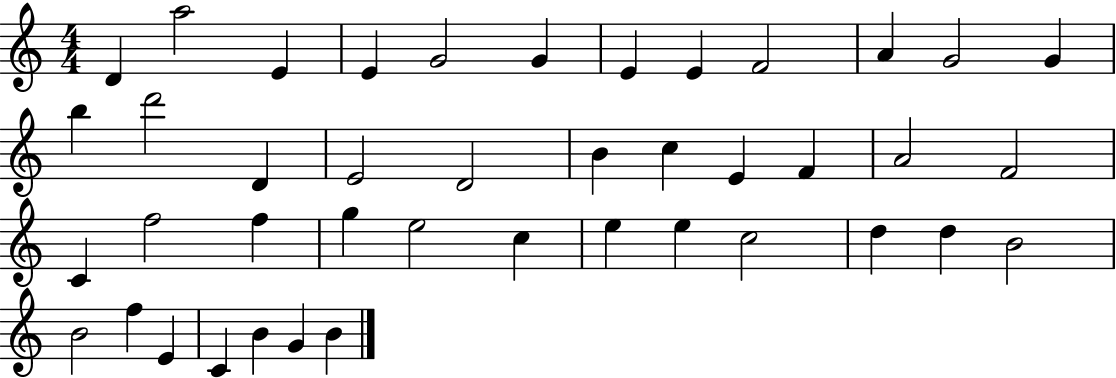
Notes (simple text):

D4/q A5/h E4/q E4/q G4/h G4/q E4/q E4/q F4/h A4/q G4/h G4/q B5/q D6/h D4/q E4/h D4/h B4/q C5/q E4/q F4/q A4/h F4/h C4/q F5/h F5/q G5/q E5/h C5/q E5/q E5/q C5/h D5/q D5/q B4/h B4/h F5/q E4/q C4/q B4/q G4/q B4/q